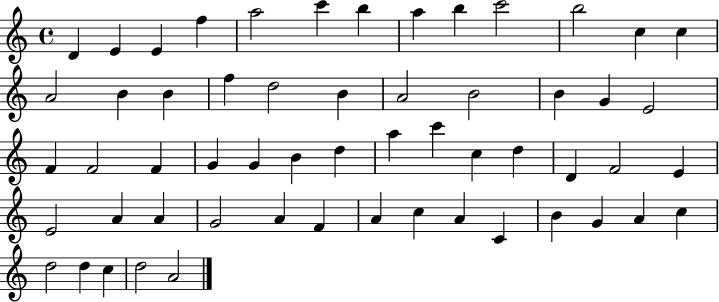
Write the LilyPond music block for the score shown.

{
  \clef treble
  \time 4/4
  \defaultTimeSignature
  \key c \major
  d'4 e'4 e'4 f''4 | a''2 c'''4 b''4 | a''4 b''4 c'''2 | b''2 c''4 c''4 | \break a'2 b'4 b'4 | f''4 d''2 b'4 | a'2 b'2 | b'4 g'4 e'2 | \break f'4 f'2 f'4 | g'4 g'4 b'4 d''4 | a''4 c'''4 c''4 d''4 | d'4 f'2 e'4 | \break e'2 a'4 a'4 | g'2 a'4 f'4 | a'4 c''4 a'4 c'4 | b'4 g'4 a'4 c''4 | \break d''2 d''4 c''4 | d''2 a'2 | \bar "|."
}